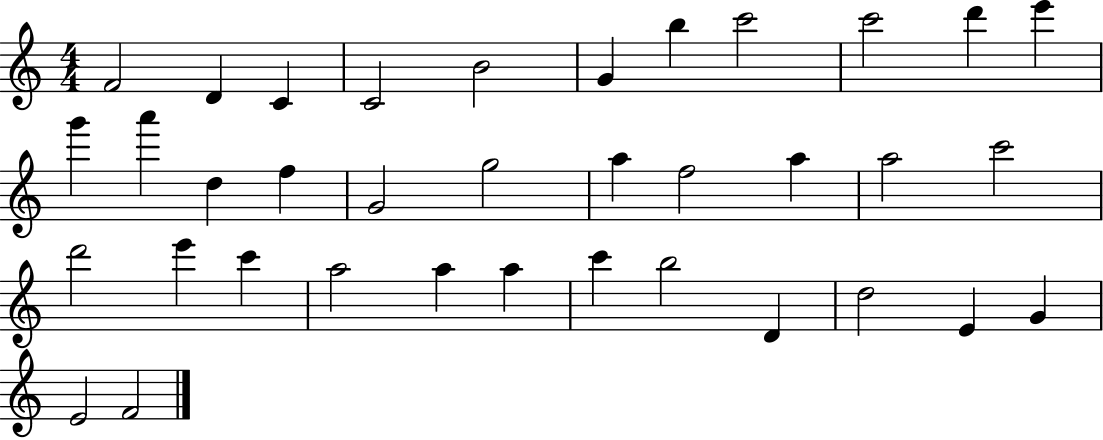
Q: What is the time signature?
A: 4/4